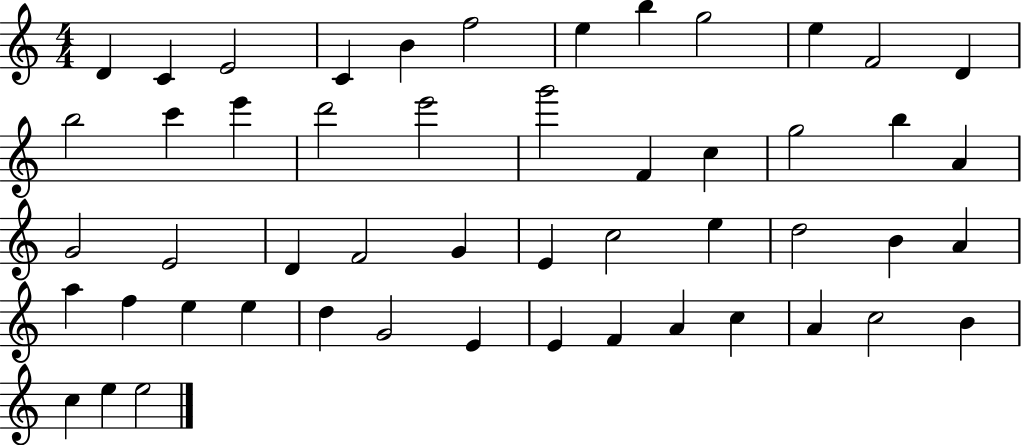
X:1
T:
M:4/4
L:1/8
K:C
D2 C2 E4 | C2 B2 f4 | e2 b2 g4 | e2 F4 D2 |
b4 c'2 e'2 | d'4 e'4 | g'4 F2 c2 | g4 b2 A2 |
G4 E4 | D2 F4 G2 | E2 c4 e2 | d4 B2 A2 |
a2 f2 e2 e2 | d2 G4 E2 | E2 F2 A2 c2 | A2 c4 B2 |
c2 e2 e4 |]